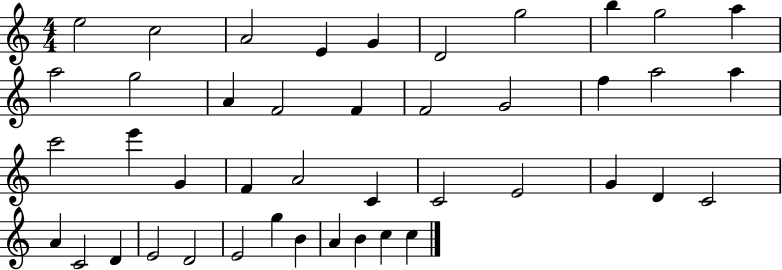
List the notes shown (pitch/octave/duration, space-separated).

E5/h C5/h A4/h E4/q G4/q D4/h G5/h B5/q G5/h A5/q A5/h G5/h A4/q F4/h F4/q F4/h G4/h F5/q A5/h A5/q C6/h E6/q G4/q F4/q A4/h C4/q C4/h E4/h G4/q D4/q C4/h A4/q C4/h D4/q E4/h D4/h E4/h G5/q B4/q A4/q B4/q C5/q C5/q